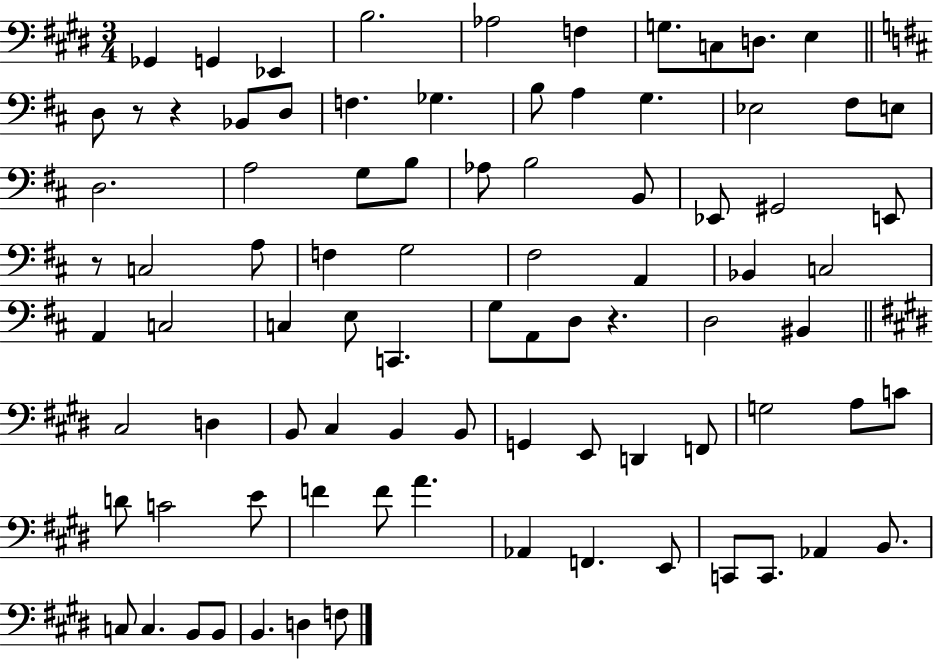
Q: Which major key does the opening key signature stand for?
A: E major